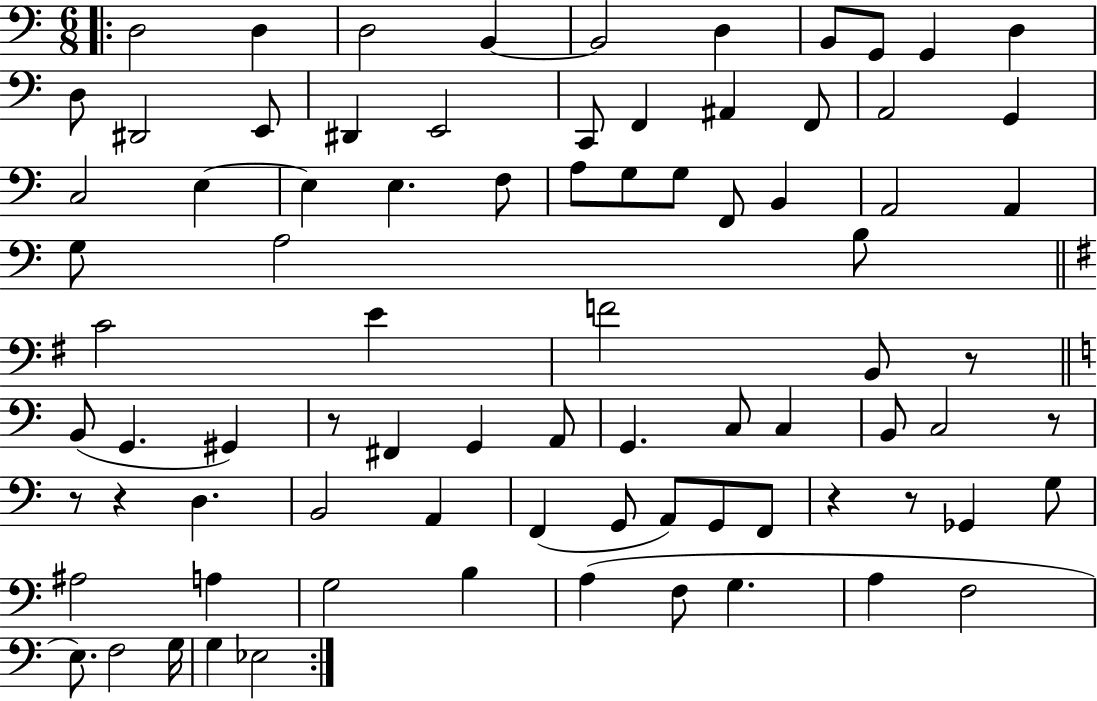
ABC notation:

X:1
T:
M:6/8
L:1/8
K:C clef=bass
|: D,4 D,2 | D,4 B,,2- | B,,4 D,2 | B,, G,, G,,2 D,2 |
D, ^D,,4 E,, | ^D,,2 E,,4 | C,, F,,2 ^A,,2 F,, | A,,4 G,,2 |
C,4 E,2- | E,2 E,3 F, | A, G, G, F,, B,,2 | A,,4 A,,2 |
G, A,4 B, ||
K:Em clef=bass
C4 E2 | =F4 B,, z ||
K:Am clef=bass
(B,, G,,3 ^G,,2) | z ^F,,2 G,,2 A,, | G,,3 C, C,2 | B,, C,4 z |
z z2 D,3 | B,,4 A,,2 | (F,,2 G,, A,,) G,, F,, | z2 z _G,,2 =G, |
^A,4 =A,2 | G,4 B,2 | (A,2 F, G,3 | A,2 F,4 |
E,3/2) F,4 G,/2 | G,2 _E,4 :|